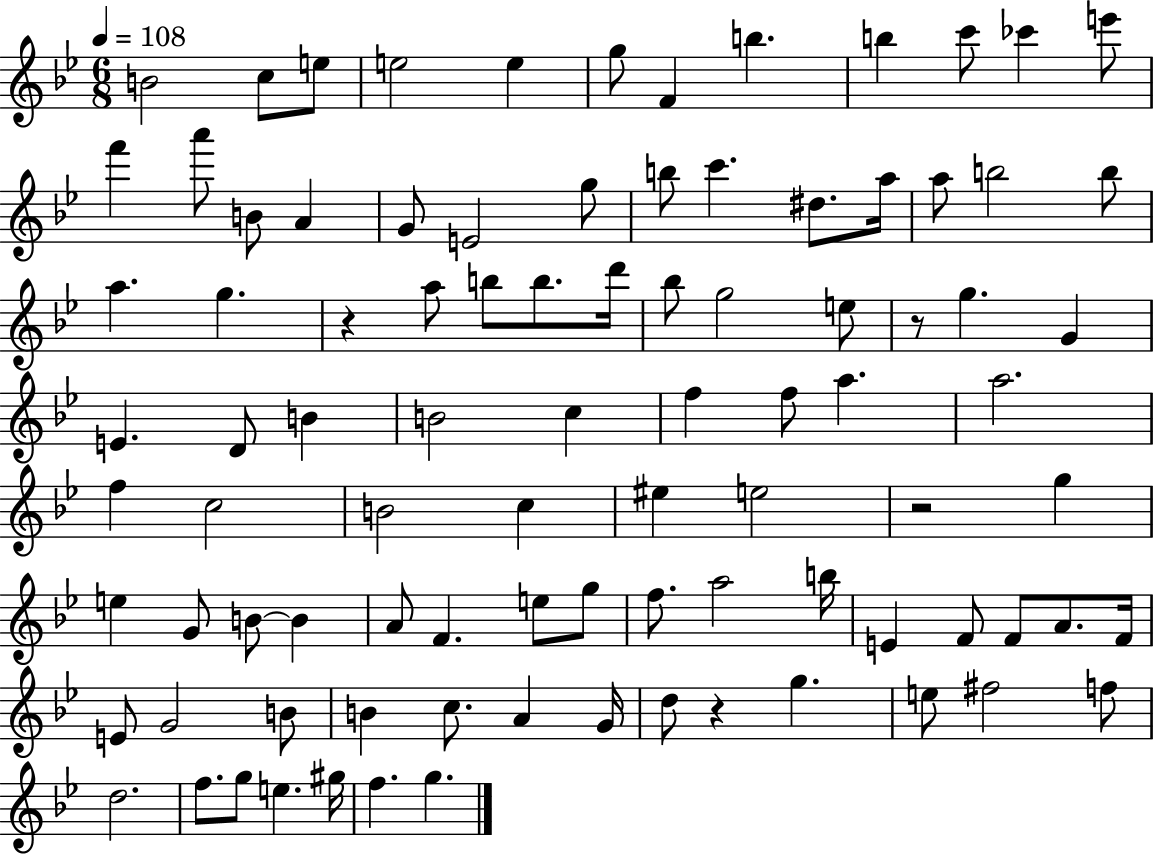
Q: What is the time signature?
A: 6/8